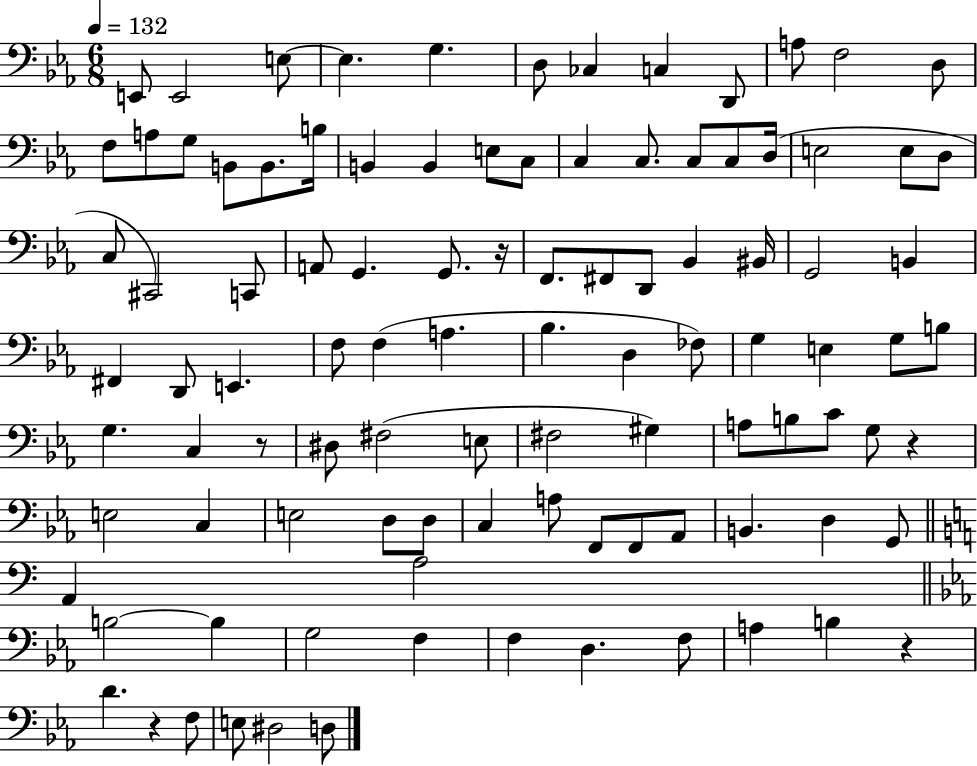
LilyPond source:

{
  \clef bass
  \numericTimeSignature
  \time 6/8
  \key ees \major
  \tempo 4 = 132
  e,8 e,2 e8~ | e4. g4. | d8 ces4 c4 d,8 | a8 f2 d8 | \break f8 a8 g8 b,8 b,8. b16 | b,4 b,4 e8 c8 | c4 c8. c8 c8 d16( | e2 e8 d8 | \break c8 cis,2) c,8 | a,8 g,4. g,8. r16 | f,8. fis,8 d,8 bes,4 bis,16 | g,2 b,4 | \break fis,4 d,8 e,4. | f8 f4( a4. | bes4. d4 fes8) | g4 e4 g8 b8 | \break g4. c4 r8 | dis8 fis2( e8 | fis2 gis4) | a8 b8 c'8 g8 r4 | \break e2 c4 | e2 d8 d8 | c4 a8 f,8 f,8 aes,8 | b,4. d4 g,8 | \break \bar "||" \break \key a \minor a,4 a2 | \bar "||" \break \key ees \major b2~ b4 | g2 f4 | f4 d4. f8 | a4 b4 r4 | \break d'4. r4 f8 | e8 dis2 d8 | \bar "|."
}